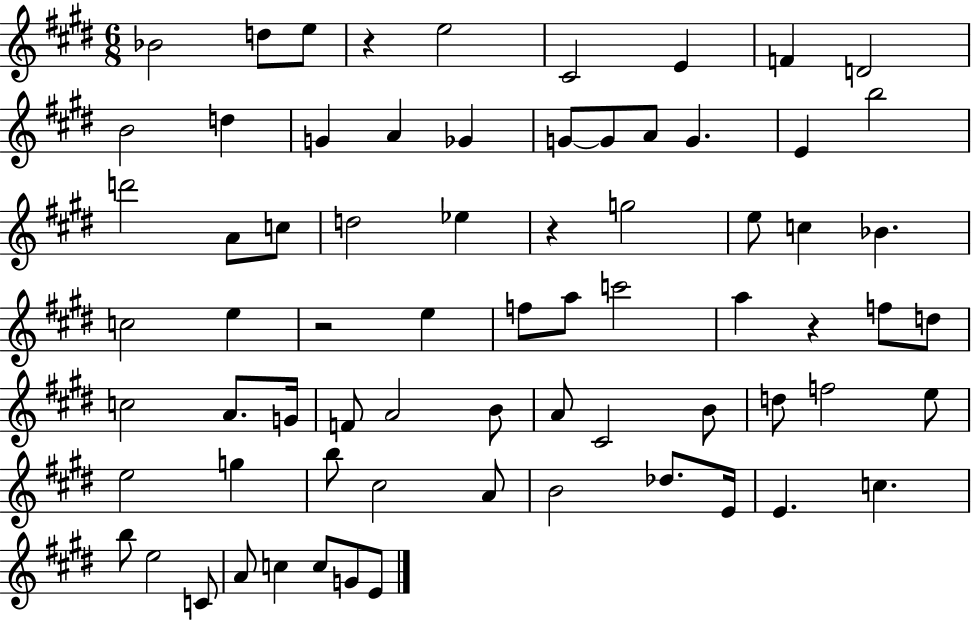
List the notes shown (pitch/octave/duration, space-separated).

Bb4/h D5/e E5/e R/q E5/h C#4/h E4/q F4/q D4/h B4/h D5/q G4/q A4/q Gb4/q G4/e G4/e A4/e G4/q. E4/q B5/h D6/h A4/e C5/e D5/h Eb5/q R/q G5/h E5/e C5/q Bb4/q. C5/h E5/q R/h E5/q F5/e A5/e C6/h A5/q R/q F5/e D5/e C5/h A4/e. G4/s F4/e A4/h B4/e A4/e C#4/h B4/e D5/e F5/h E5/e E5/h G5/q B5/e C#5/h A4/e B4/h Db5/e. E4/s E4/q. C5/q. B5/e E5/h C4/e A4/e C5/q C5/e G4/e E4/e